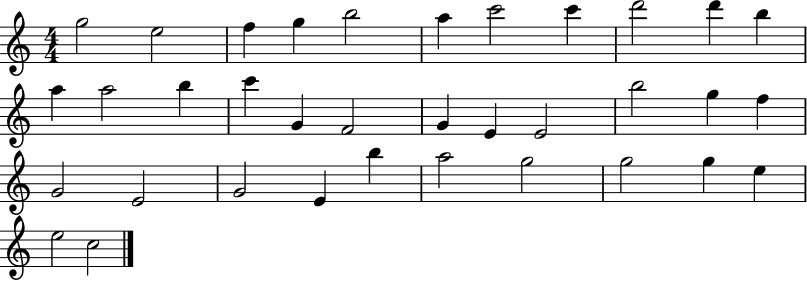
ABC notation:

X:1
T:
M:4/4
L:1/8
K:C
g4 e4 | f2 g2 b4 | a2 c'4 c'2 | d'4 d'2 b2 |
a2 a4 b2 | c'2 G2 F4 | G2 E2 E4 | b4 g2 f2 |
G4 E4 | G4 E2 b2 | a4 g4 | g4 g2 e2 |
e4 c4 |]